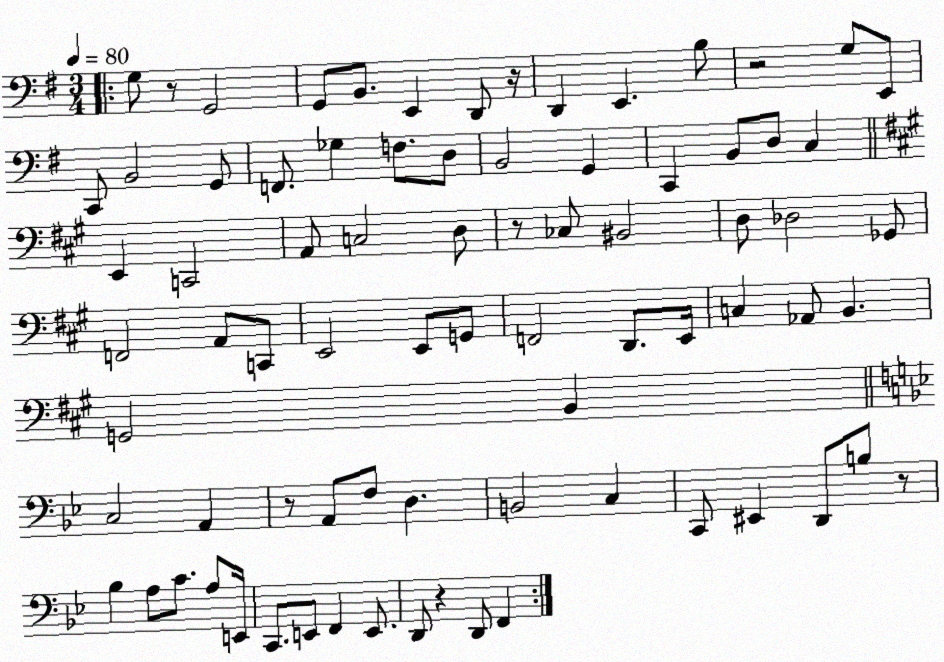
X:1
T:
M:3/4
L:1/8
Q:1/4=80
K:G clef=bass
|: G, z G,,4 | G,, B,,3/2 E,,2 D,, z/2 | D,,2 E,,3 B, | z4 G, E,, |
C,, B,,4 G,, | =F,,3/2 _G,2 =F,3/2 D, | B,,4 G,,2 | C,,2 B,, D, C,2 ||
K:A clef=bass
E,,2 =C,,4 | A,, =C,4 D, | z _C, ^B,,4 | D, _D,4 _G,, |
=F,,4 A,, =C,, | E,,4 E,, =G,, | =F,,4 D,,3/2 E,,/2 | =C,2 _A,, B,,3 |
=G,,4 B,,2 ||
K:Bb clef=bass
C,4 A,,2 | z A,, F, D,3 | =B,,4 C,2 | C,, ^E,,2 D,, =B, z |
B,2 A, C3/2 A, =E,,/2 | C,,3/2 =E,, F,,2 =E,,3/2 | D,, z2 D,, F,,2 :|